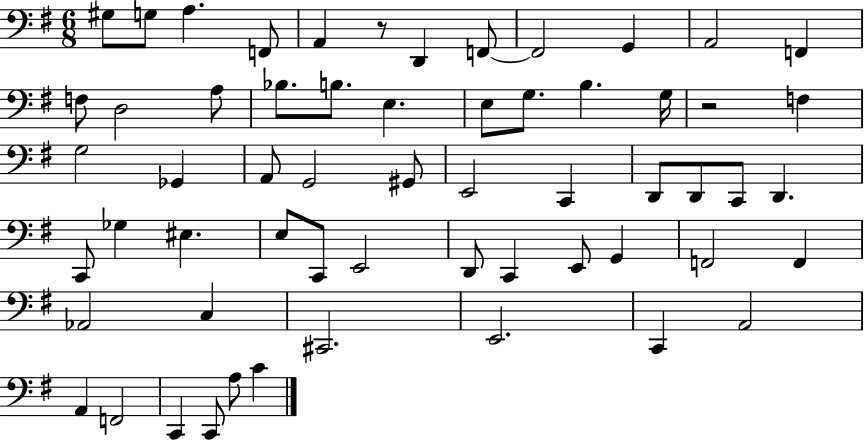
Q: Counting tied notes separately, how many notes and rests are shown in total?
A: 59